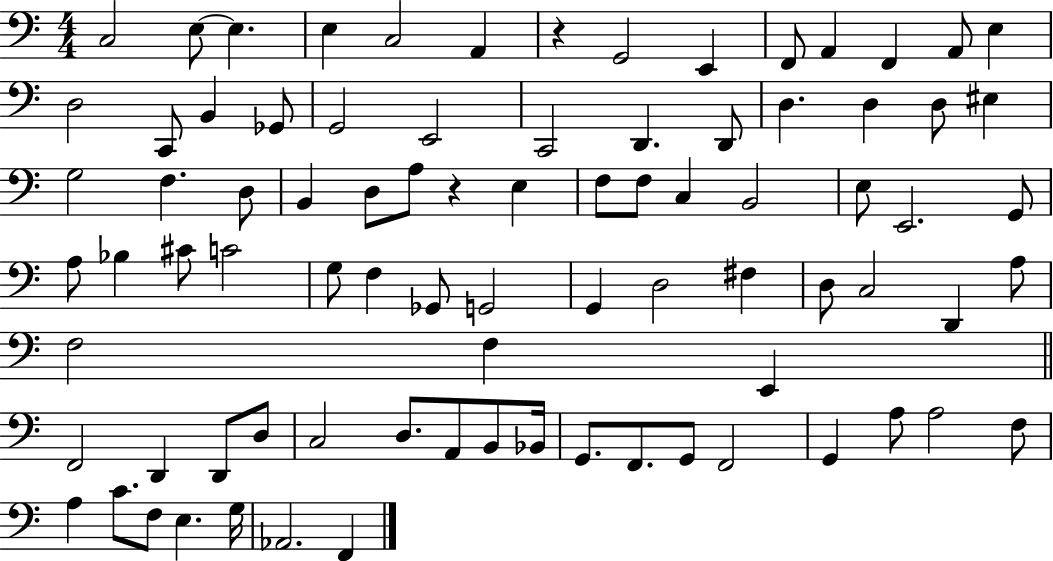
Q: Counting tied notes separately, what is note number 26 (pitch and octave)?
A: E#3